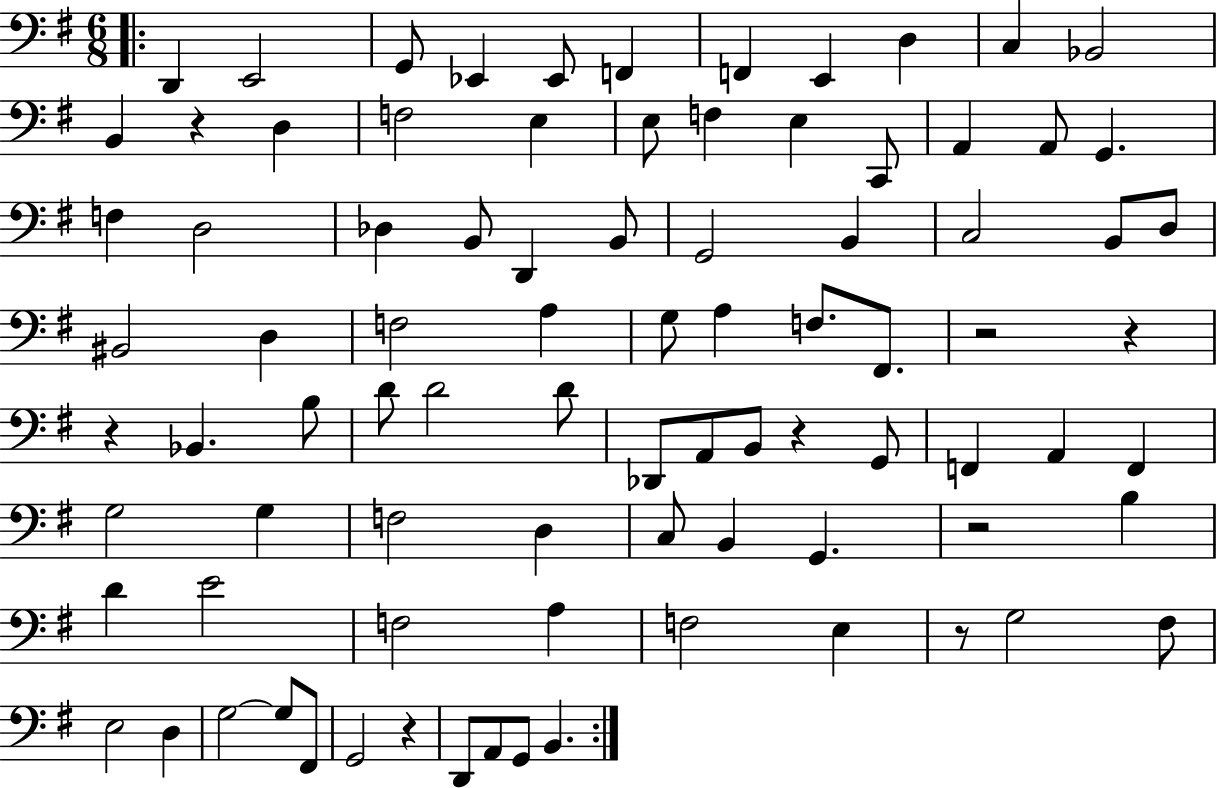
{
  \clef bass
  \numericTimeSignature
  \time 6/8
  \key g \major
  \repeat volta 2 { \bar ".|:" d,4 e,2 | g,8 ees,4 ees,8 f,4 | f,4 e,4 d4 | c4 bes,2 | \break b,4 r4 d4 | f2 e4 | e8 f4 e4 c,8 | a,4 a,8 g,4. | \break f4 d2 | des4 b,8 d,4 b,8 | g,2 b,4 | c2 b,8 d8 | \break bis,2 d4 | f2 a4 | g8 a4 f8. fis,8. | r2 r4 | \break r4 bes,4. b8 | d'8 d'2 d'8 | des,8 a,8 b,8 r4 g,8 | f,4 a,4 f,4 | \break g2 g4 | f2 d4 | c8 b,4 g,4. | r2 b4 | \break d'4 e'2 | f2 a4 | f2 e4 | r8 g2 fis8 | \break e2 d4 | g2~ g8 fis,8 | g,2 r4 | d,8 a,8 g,8 b,4. | \break }
}